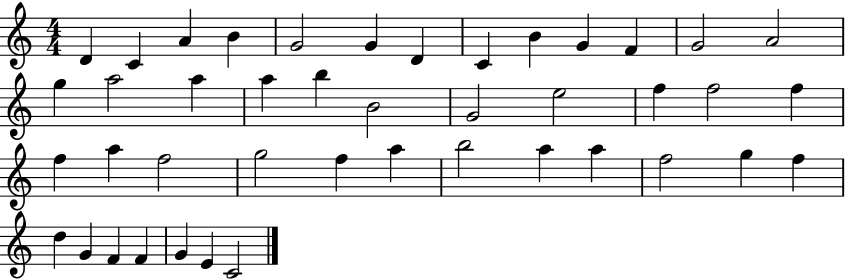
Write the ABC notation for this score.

X:1
T:
M:4/4
L:1/8
K:C
D2 C2 A2 B2 | G4 G2 D2 | C2 B2 G2 F2 | G4 A4 |
g2 a4 a2 | a2 b2 B4 | G4 e4 | f2 f4 f2 |
f2 a2 f4 | g4 f2 a2 | b4 a2 a2 | f4 g2 f2 |
d2 G2 F2 F2 | G2 E2 C4 |]